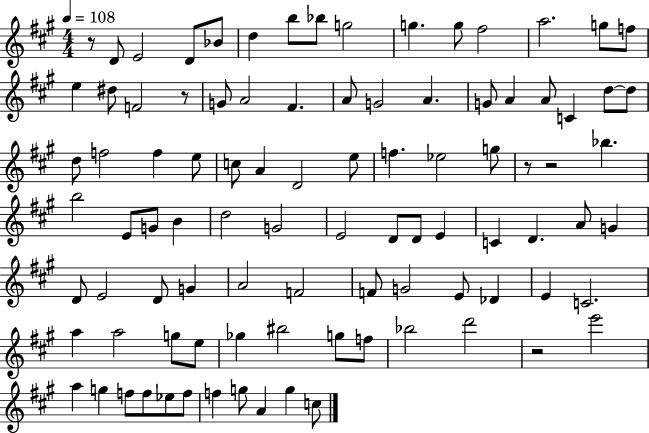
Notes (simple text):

R/e D4/e E4/h D4/e Bb4/e D5/q B5/e Bb5/e G5/h G5/q. G5/e F#5/h A5/h. G5/e F5/e E5/q D#5/e F4/h R/e G4/e A4/h F#4/q. A4/e G4/h A4/q. G4/e A4/q A4/e C4/q D5/e D5/e D5/e F5/h F5/q E5/e C5/e A4/q D4/h E5/e F5/q. Eb5/h G5/e R/e R/h Bb5/q. B5/h E4/e G4/e B4/q D5/h G4/h E4/h D4/e D4/e E4/q C4/q D4/q. A4/e G4/q D4/e E4/h D4/e G4/q A4/h F4/h F4/e G4/h E4/e Db4/q E4/q C4/h. A5/q A5/h G5/e E5/e Gb5/q B#5/h G5/e F5/e Bb5/h D6/h R/h E6/h A5/q G5/q F5/e F5/e Eb5/e F5/e F5/q G5/e A4/q G5/q C5/e